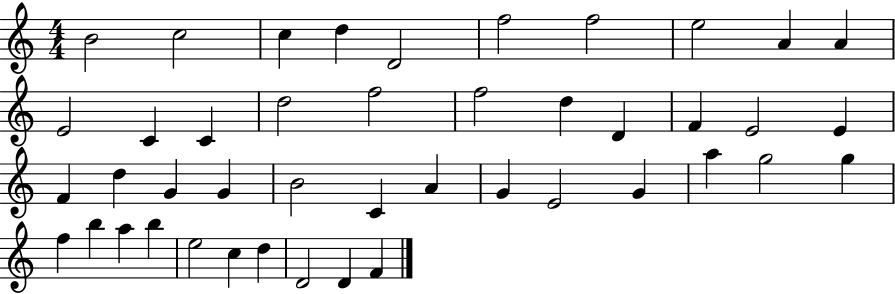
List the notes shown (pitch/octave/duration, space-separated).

B4/h C5/h C5/q D5/q D4/h F5/h F5/h E5/h A4/q A4/q E4/h C4/q C4/q D5/h F5/h F5/h D5/q D4/q F4/q E4/h E4/q F4/q D5/q G4/q G4/q B4/h C4/q A4/q G4/q E4/h G4/q A5/q G5/h G5/q F5/q B5/q A5/q B5/q E5/h C5/q D5/q D4/h D4/q F4/q